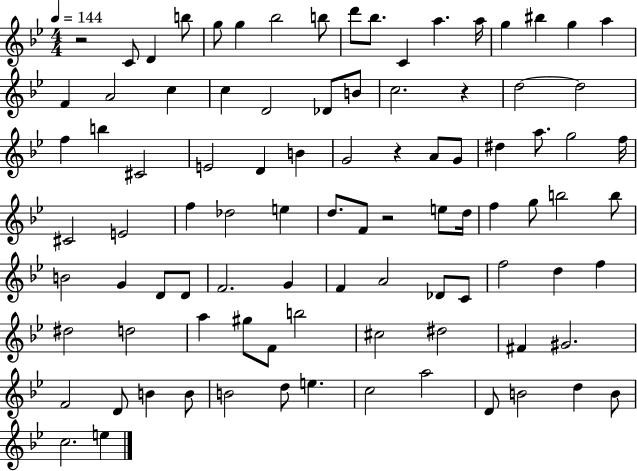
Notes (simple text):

R/h C4/e D4/q B5/e G5/e G5/q Bb5/h B5/e D6/e Bb5/e. C4/q A5/q. A5/s G5/q B#5/q G5/q A5/q F4/q A4/h C5/q C5/q D4/h Db4/e B4/e C5/h. R/q D5/h D5/h F5/q B5/q C#4/h E4/h D4/q B4/q G4/h R/q A4/e G4/e D#5/q A5/e. G5/h F5/s C#4/h E4/h F5/q Db5/h E5/q D5/e. F4/e R/h E5/e D5/s F5/q G5/e B5/h B5/e B4/h G4/q D4/e D4/e F4/h. G4/q F4/q A4/h Db4/e C4/e F5/h D5/q F5/q D#5/h D5/h A5/q G#5/e F4/e B5/h C#5/h D#5/h F#4/q G#4/h. F4/h D4/e B4/q B4/e B4/h D5/e E5/q. C5/h A5/h D4/e B4/h D5/q B4/e C5/h. E5/q